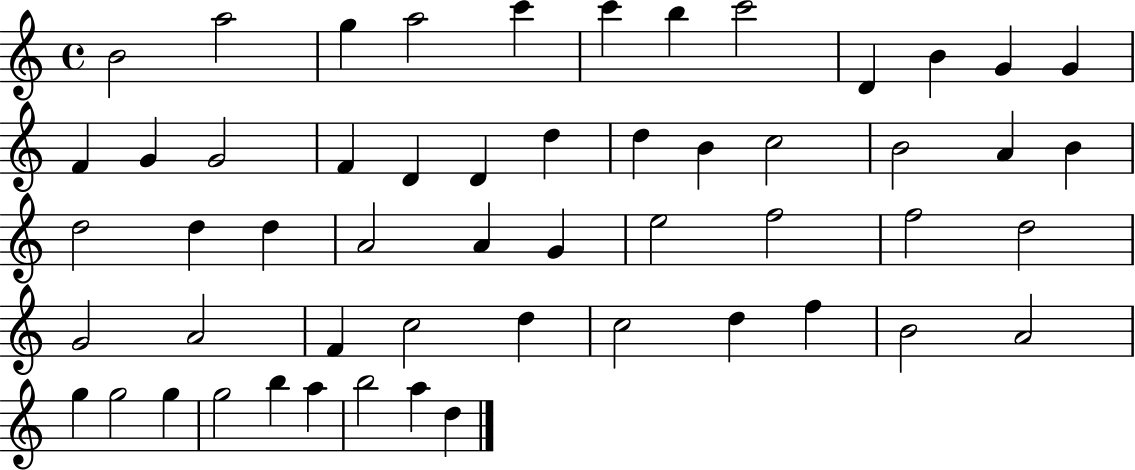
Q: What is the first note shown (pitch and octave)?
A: B4